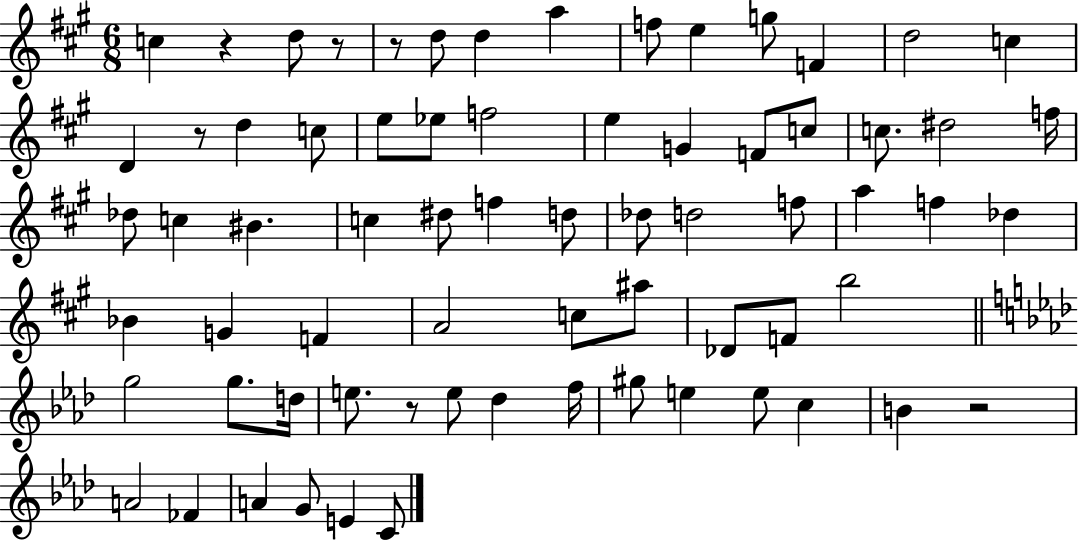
X:1
T:
M:6/8
L:1/8
K:A
=c2 z2 d z | z d d2 a2 | =f e2 =g =F2 | d4 =c2 |
D2 z d2 =c | e _e =f4 | e2 =G2 =F =c | =c3/2 ^d4 =f/2 |
_d =c2 ^B3 | =c2 ^d =f2 =d | _d =d4 =f | a2 =f2 _d2 |
_B2 =G2 =F2 | A4 =c ^a | _D =F b4 ||
K:Ab
g4 g3/2 =d/2 | =e3/2 z =e d2 f/2 | ^g =e2 =e c2 | =B2 z4 |
=A4 _F2 | =A2 G =E2 C |]